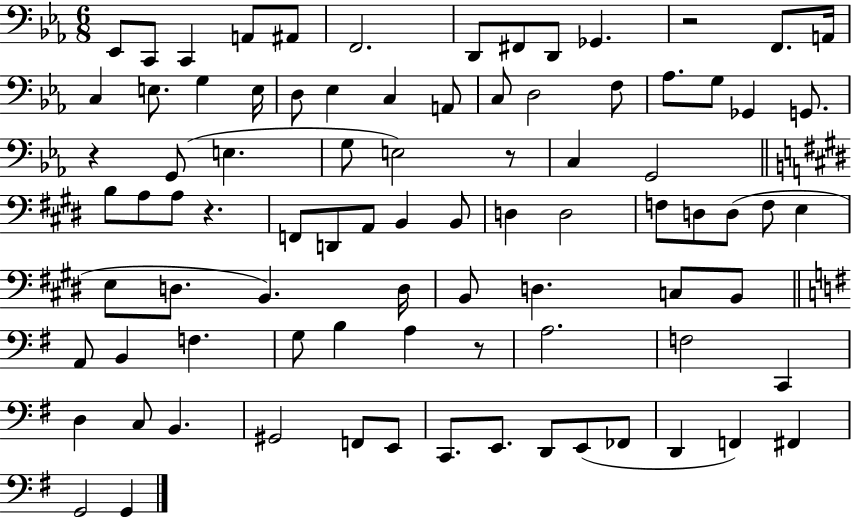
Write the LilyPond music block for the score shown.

{
  \clef bass
  \numericTimeSignature
  \time 6/8
  \key ees \major
  ees,8 c,8 c,4 a,8 ais,8 | f,2. | d,8 fis,8 d,8 ges,4. | r2 f,8. a,16 | \break c4 e8. g4 e16 | d8 ees4 c4 a,8 | c8 d2 f8 | aes8. g8 ges,4 g,8. | \break r4 g,8( e4. | g8 e2) r8 | c4 g,2 | \bar "||" \break \key e \major b8 a8 a8 r4. | f,8 d,8 a,8 b,4 b,8 | d4 d2 | f8 d8 d8( f8 e4 | \break e8 d8. b,4.) d16 | b,8 d4. c8 b,8 | \bar "||" \break \key g \major a,8 b,4 f4. | g8 b4 a4 r8 | a2. | f2 c,4 | \break d4 c8 b,4. | gis,2 f,8 e,8 | c,8. e,8. d,8 e,8( fes,8 | d,4 f,4) fis,4 | \break g,2 g,4 | \bar "|."
}